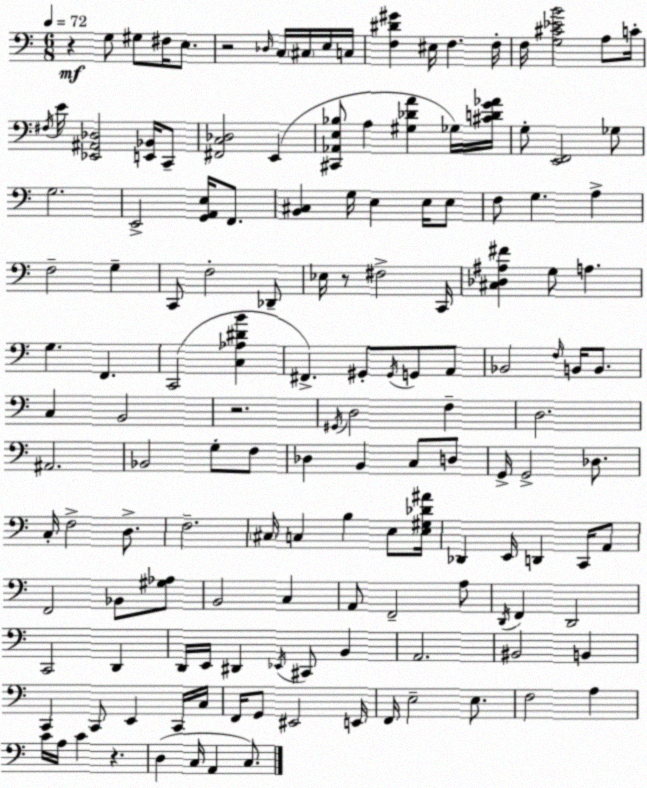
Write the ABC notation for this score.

X:1
T:
M:6/8
L:1/8
Q:1/4=72
K:C clef=bass
!mf!z2 G, ^G, ^F,/2 E,3/2 | z4 {_D,/2} C,/2 ^C,/2 E,/2 =C,/2 | [F,^D^G]2 ^E,/2 F,3 .F,/2 | F,/2 [G,^C_EB]4 A, .=C/2 |
{/^F,/2} E/2 [_E,,^A,,_D,]4 [=E,,_B,,]/2 !tenuto!C,, | [^F,,C,_D,]4 (E,,2 | [^C,,_A,,E,_B,] =A,2 [^G,_D=A]2 _G,/2) [^C=D=G_A]/2 | .G, [E,,F,,]4 _G, |
G,6 | !accent!E,,4 [G,,A,,E,]/2 F,,3/2 | [B,,^C,]2 G,/2 E,2 E,/2 E, | F, G,3 !accent!A,2 |
!tenuto!F,4 !tenuto!G,2 | C,, .F,4 !tenuto!_D,, | _E,/2 z !accent!^F,4 C,,/2 | [^C,_D,^A,^F]2 G, =A,3 |
G,3 F,,3 | (C,,4 [C,_A,^DB]2 | !accent!^F,,3) .^G,, {/^G,,/2} =G,, A,, | _B,,4 {F,/2} =B,,/2 =B,,3/2 |
C,2 B,,4 | z6 | {/^G,,/2} D,4 !tenuto!F,2 | D,6 |
^A,,6 | _B,,4 .G, F, | _D,2 B,,2 C, =D, | !accent!G,,/2 !accent!G,,4 _D,3/2 |
.C,/2 !accent!F,4 !accent!D,3/2 | !tenuto!F,6 | ^C,/2 =C,2 B,2 E, [E,^G,_D^A]/2 | _D,,2 E,,/2 =D,,2 C,,/2 A,, |
F,,4 _B,, [^G,_A,] | B,,4 C,2 | A,, !tenuto!F,,4 A, | {/D,,/2} F,,2 D,,4 |
C,,4 D,,2 | D,,/2 E,,/2 ^D,,2 {/_E,,/2} ^C,, B,,2 | A,,6 | ^B,,4 =B,,2 |
C,,2 C,, E,,2 C,,/2 C,/2 | F,,/2 G,, ^E,,4 =E,,/2 | F,,/2 !tenuto!E,4 E,3/2 | F,4 A,2 |
C/2 A,/2 C2 z3 | (D,2 C,/2 A,,2 C,3/2) |]